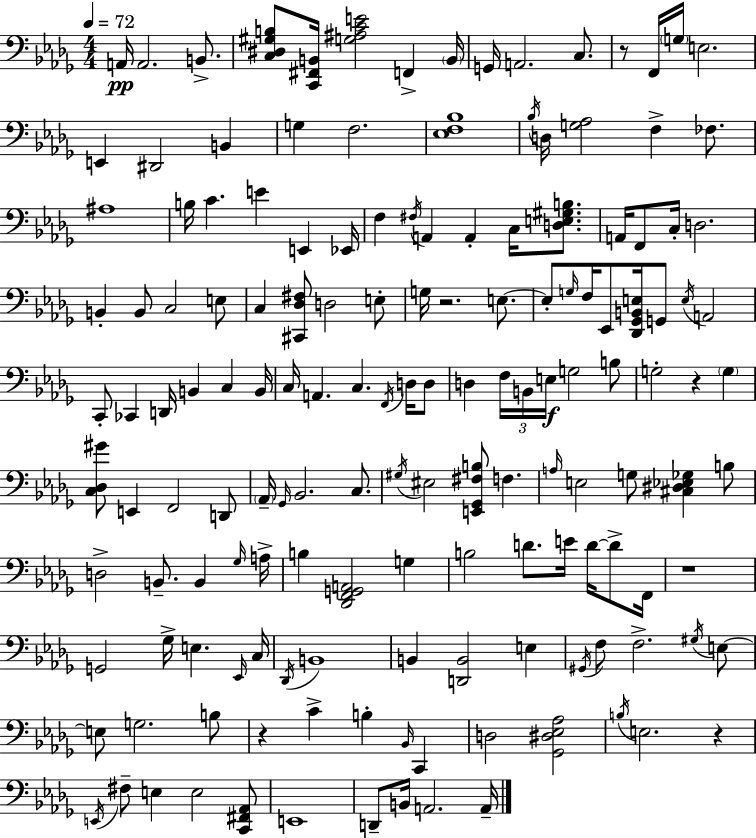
{
  \clef bass
  \numericTimeSignature
  \time 4/4
  \key bes \minor
  \tempo 4 = 72
  a,16\pp a,2. b,8.-> | <c dis gis b>8 <c, fis, b,>16 <g ais c' e'>2 f,4-> \parenthesize b,16 | g,16 a,2. c8. | r8 f,16 \parenthesize g16 e2. | \break e,4 dis,2 b,4 | g4 f2. | <ees f bes>1 | \acciaccatura { bes16 } d16 <g aes>2 f4-> fes8. | \break ais1 | b16 c'4. e'4 e,4 ees,16 | f4 \acciaccatura { fis16 } a,4 a,4-. c16 <d e gis b>8. | a,16 f,8 c16-. d2. | \break b,4-. b,8 c2 e8 | c4 <cis, des fis>8 d2 e8-. | g16 r2. e8.~ | e8-. \grace { g16 } f16 ees,8 <des, ges, b, e>16 g,8 \acciaccatura { e16 } a,2 | \break c,8-. ces,4 d,16 b,4 c4 b,16 | c16 a,4. c4. \acciaccatura { f,16 } d16 d8 | d4 \tuplet 3/2 { f16 b,16 e16\f } g2 b8 | g2-. r4 \parenthesize g4 | \break <c des gis'>8 e,4 f,2 d,8 | \parenthesize aes,16-- \grace { ges,16 } bes,2. c8. | \acciaccatura { gis16 } eis2 <e, ges, fis b>8 f4. | \grace { a16 } e2 g8 <cis dis ees ges>4 b8 | \break d2-> b,8.-- b,4 \grace { ges16 } a16-> | b4 <des, f, g, a,>2 g4 | b2 d'8. e'16 d'16~ d'8-> f,16 | r1 | \break g,2 ges16-> e4. \grace { ees,16 } c16 | \acciaccatura { des,16 } b,1 | b,4 <d, b,>2 e4 | \acciaccatura { gis,16 } f8 f2.-> \acciaccatura { gis16 } e8~ | \break e8 g2. b8 | r4 c'4-> b4-. \grace { bes,16 } c,4 | d2 <ges, dis ees aes>2 | \acciaccatura { b16 } e2. r4 | \break \acciaccatura { e,16 } fis8-- e4 e2 <c, fis, aes,>8 | e,1 | d,8-- b,16 a,2. a,16-- | \bar "|."
}